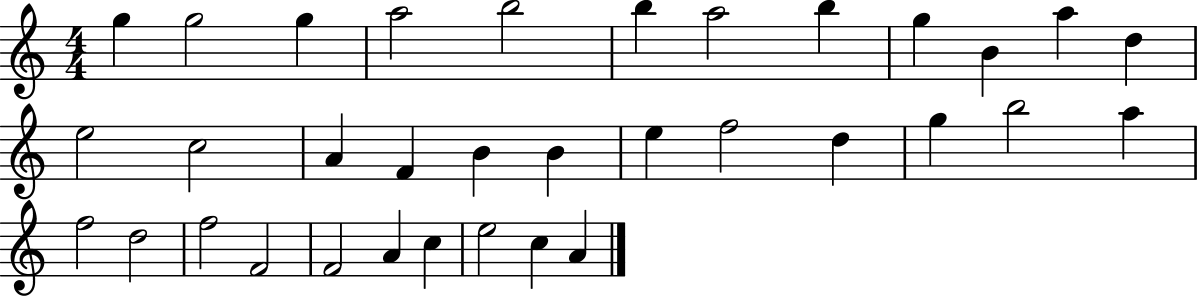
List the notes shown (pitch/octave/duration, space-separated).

G5/q G5/h G5/q A5/h B5/h B5/q A5/h B5/q G5/q B4/q A5/q D5/q E5/h C5/h A4/q F4/q B4/q B4/q E5/q F5/h D5/q G5/q B5/h A5/q F5/h D5/h F5/h F4/h F4/h A4/q C5/q E5/h C5/q A4/q